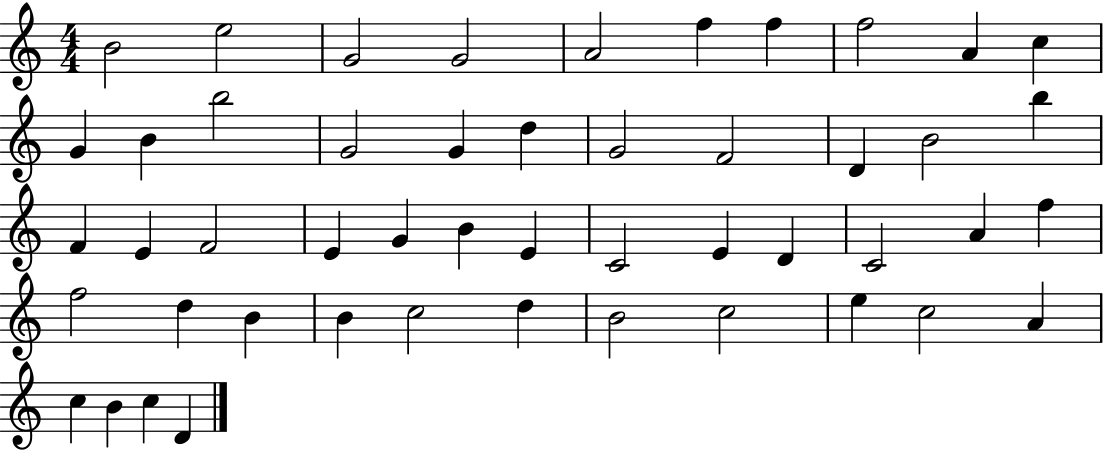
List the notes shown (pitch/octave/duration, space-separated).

B4/h E5/h G4/h G4/h A4/h F5/q F5/q F5/h A4/q C5/q G4/q B4/q B5/h G4/h G4/q D5/q G4/h F4/h D4/q B4/h B5/q F4/q E4/q F4/h E4/q G4/q B4/q E4/q C4/h E4/q D4/q C4/h A4/q F5/q F5/h D5/q B4/q B4/q C5/h D5/q B4/h C5/h E5/q C5/h A4/q C5/q B4/q C5/q D4/q